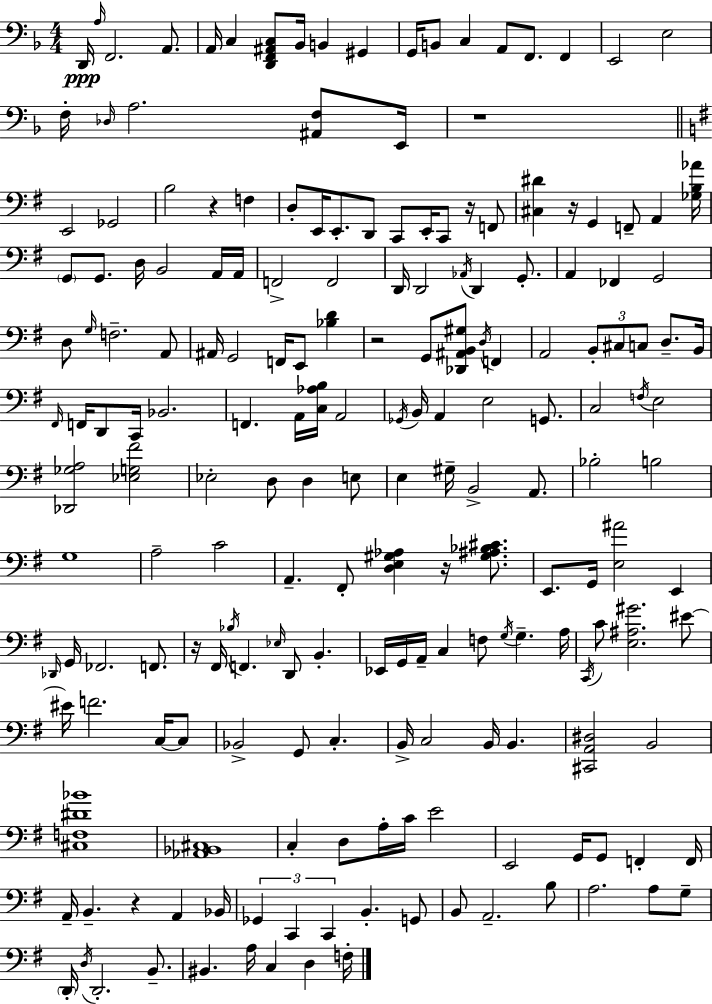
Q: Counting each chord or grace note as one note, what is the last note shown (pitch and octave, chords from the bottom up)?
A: F3